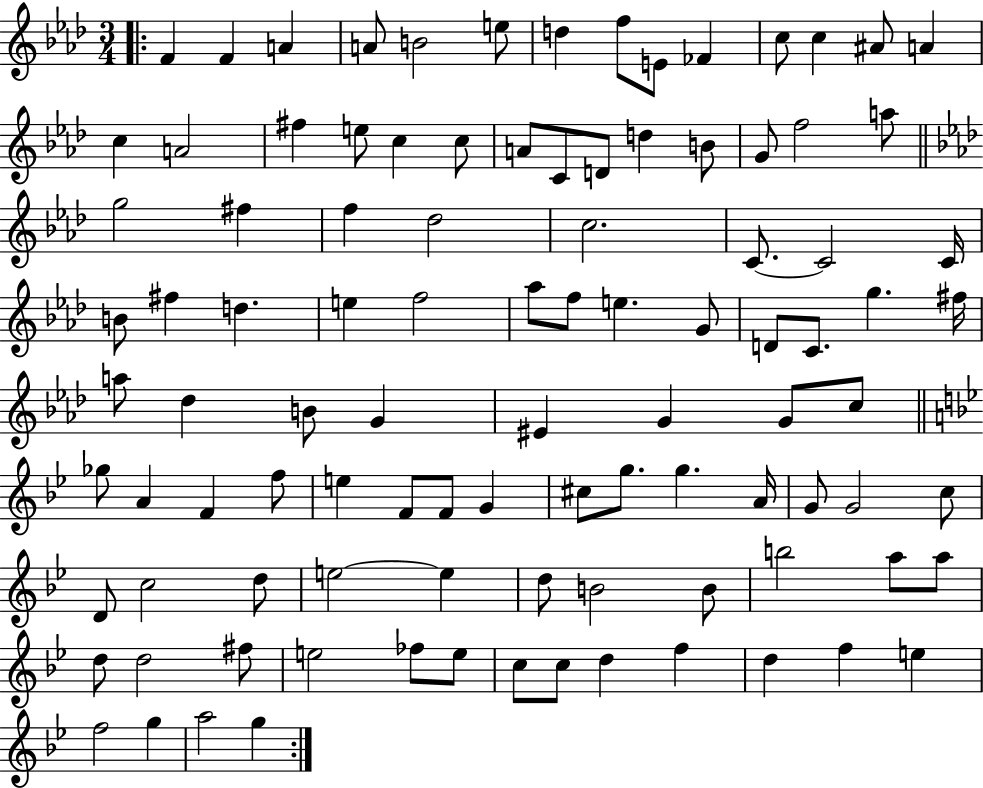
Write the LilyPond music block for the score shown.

{
  \clef treble
  \numericTimeSignature
  \time 3/4
  \key aes \major
  \repeat volta 2 { \bar ".|:" f'4 f'4 a'4 | a'8 b'2 e''8 | d''4 f''8 e'8 fes'4 | c''8 c''4 ais'8 a'4 | \break c''4 a'2 | fis''4 e''8 c''4 c''8 | a'8 c'8 d'8 d''4 b'8 | g'8 f''2 a''8 | \break \bar "||" \break \key aes \major g''2 fis''4 | f''4 des''2 | c''2. | c'8.~ c'2 c'16 | \break b'8 fis''4 d''4. | e''4 f''2 | aes''8 f''8 e''4. g'8 | d'8 c'8. g''4. fis''16 | \break a''8 des''4 b'8 g'4 | eis'4 g'4 g'8 c''8 | \bar "||" \break \key bes \major ges''8 a'4 f'4 f''8 | e''4 f'8 f'8 g'4 | cis''8 g''8. g''4. a'16 | g'8 g'2 c''8 | \break d'8 c''2 d''8 | e''2~ e''4 | d''8 b'2 b'8 | b''2 a''8 a''8 | \break d''8 d''2 fis''8 | e''2 fes''8 e''8 | c''8 c''8 d''4 f''4 | d''4 f''4 e''4 | \break f''2 g''4 | a''2 g''4 | }
}